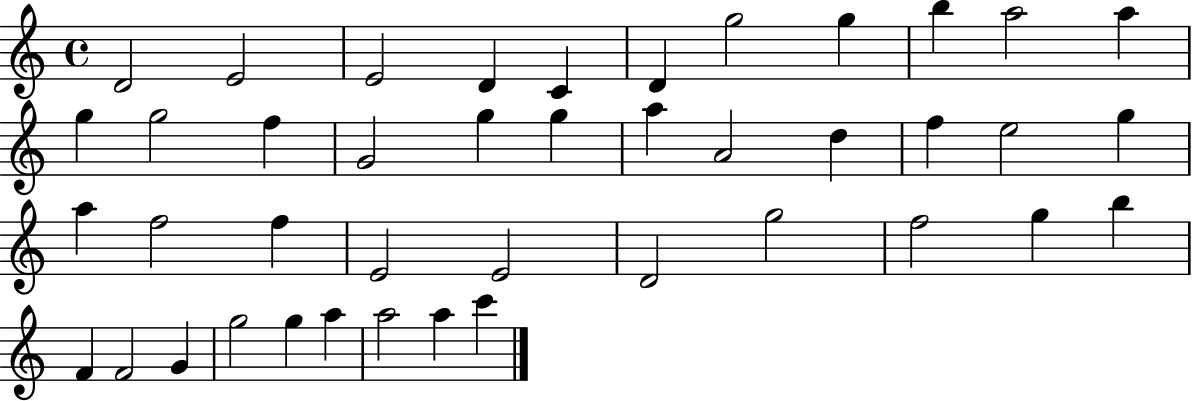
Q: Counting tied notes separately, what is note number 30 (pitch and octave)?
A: G5